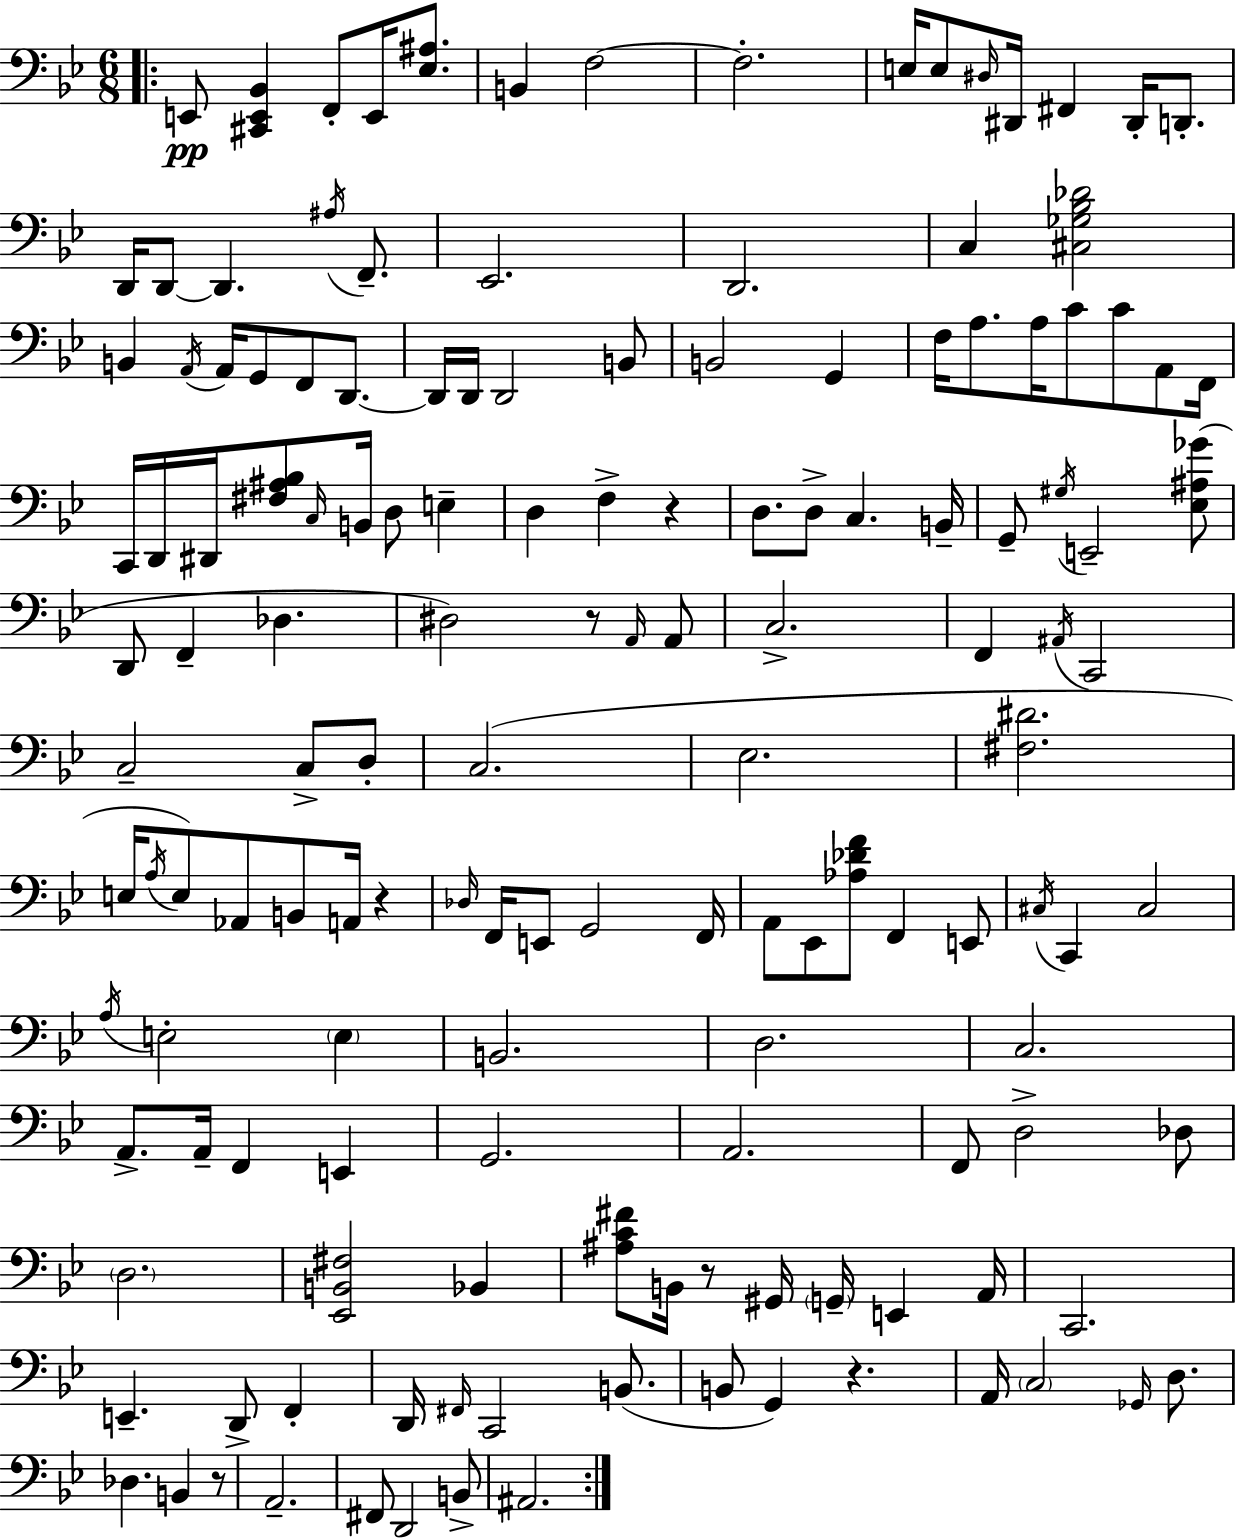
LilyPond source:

{
  \clef bass
  \numericTimeSignature
  \time 6/8
  \key g \minor
  \repeat volta 2 { \bar ".|:" e,8\pp <cis, e, bes,>4 f,8-. e,16 <ees ais>8. | b,4 f2~ | f2.-. | e16 e8 \grace { dis16 } dis,16 fis,4 dis,16-. d,8.-. | \break d,16 d,8~ d,4. \acciaccatura { ais16 } f,8.-- | ees,2. | d,2. | c4 <cis ges bes des'>2 | \break b,4 \acciaccatura { a,16 } a,16 g,8 f,8 d,8.~ | d,16 d,16 d,2 b,8 | b,2 g,4 | f16 a8. a16 c'8 c'8 a,8 f,16 | \break c,16 d,16 dis,16 <fis ais bes>8 \grace { c16 } b,16 d8 e4-- | d4 f4-> r4 | d8. d8-> c4. b,16-- | g,8-- \acciaccatura { gis16 } e,2-- <ees ais ges'>8( | \break d,8 f,4-- des4. | dis2) r8 \grace { a,16 } a,8 | c2.-> | f,4 \acciaccatura { ais,16 } c,2 | \break c2-- c8-> d8-. | c2.( | ees2. | <fis dis'>2. | \break e16 \acciaccatura { a16 } e8) aes,8 b,8 a,16 r4 | \grace { des16 } f,16 e,8 g,2 f,16 | a,8 ees,8 <aes des' f'>8 f,4 e,8 | \acciaccatura { cis16 } c,4 cis2 | \break \acciaccatura { a16 } e2-. \parenthesize e4 | b,2. | d2. | c2. | \break a,8.-> a,16-- f,4 e,4 | g,2. | a,2. | f,8 d2-> des8 | \break \parenthesize d2. | <ees, b, fis>2 bes,4 | <ais c' fis'>8 b,16 r8 gis,16 \parenthesize g,16-- e,4 a,16 | c,2. | \break e,4.-- d,8-> f,4-. | d,16 \grace { fis,16 } c,2 b,8.( | b,8 g,4) r4. | a,16 \parenthesize c2 \grace { ges,16 } d8. | \break des4. b,4 r8 | a,2.-- | fis,8 d,2 b,8-> | ais,2. | \break }
}